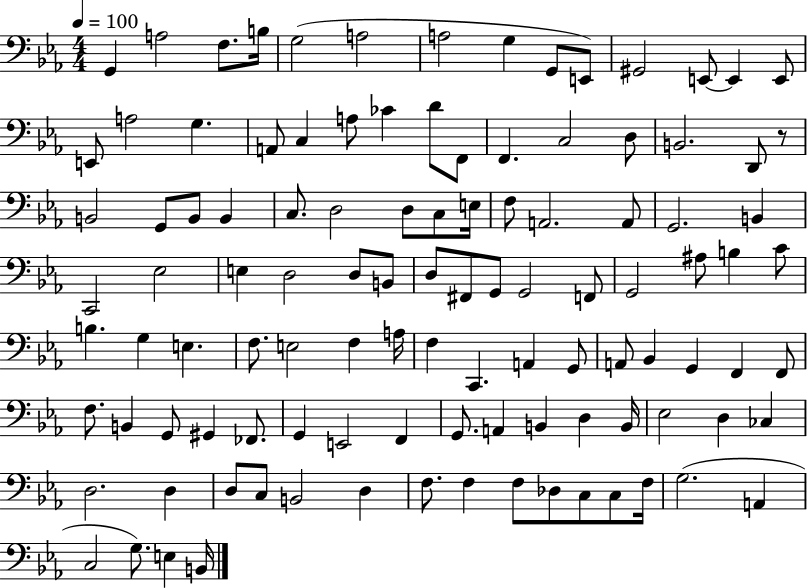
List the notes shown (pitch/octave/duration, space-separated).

G2/q A3/h F3/e. B3/s G3/h A3/h A3/h G3/q G2/e E2/e G#2/h E2/e E2/q E2/e E2/e A3/h G3/q. A2/e C3/q A3/e Cb4/q D4/e F2/e F2/q. C3/h D3/e B2/h. D2/e R/e B2/h G2/e B2/e B2/q C3/e. D3/h D3/e C3/e E3/s F3/e A2/h. A2/e G2/h. B2/q C2/h Eb3/h E3/q D3/h D3/e B2/e D3/e F#2/e G2/e G2/h F2/e G2/h A#3/e B3/q C4/e B3/q. G3/q E3/q. F3/e. E3/h F3/q A3/s F3/q C2/q. A2/q G2/e A2/e Bb2/q G2/q F2/q F2/e F3/e. B2/q G2/e G#2/q Fb2/e. G2/q E2/h F2/q G2/e. A2/q B2/q D3/q B2/s Eb3/h D3/q Cb3/q D3/h. D3/q D3/e C3/e B2/h D3/q F3/e. F3/q F3/e Db3/e C3/e C3/e F3/s G3/h. A2/q C3/h G3/e. E3/q B2/s